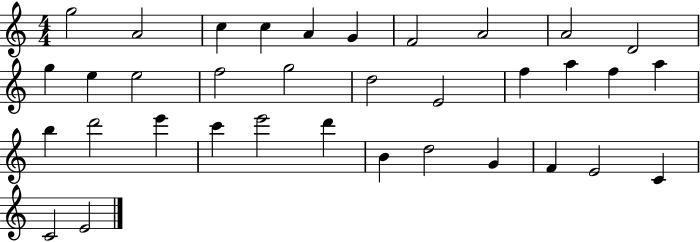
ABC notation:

X:1
T:
M:4/4
L:1/8
K:C
g4 A4 | c2 c2 A2 G2 | F4 A4 | A4 D4 |
g2 e2 e4 | f4 g4 | d4 E4 | f2 a2 f2 a2 |
b2 d'4 e'2 | c'2 e'4 d'2 | B2 d4 G2 | F2 E4 C2 |
C4 E4 |]